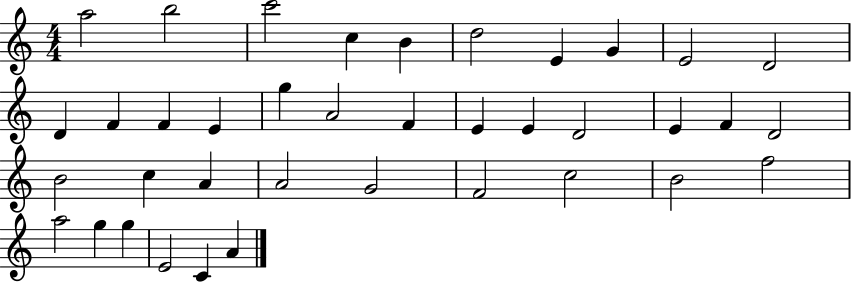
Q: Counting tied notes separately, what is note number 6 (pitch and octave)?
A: D5